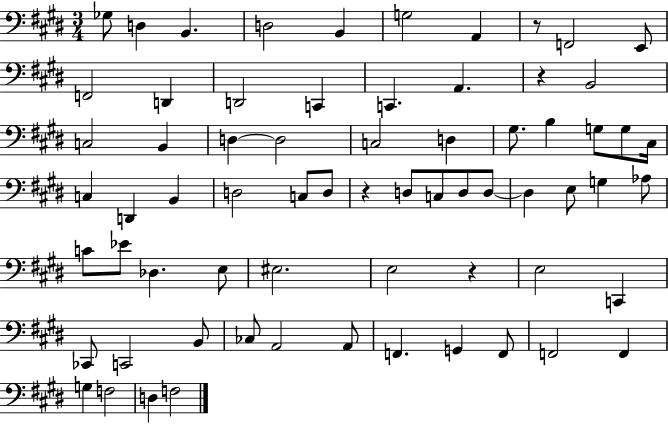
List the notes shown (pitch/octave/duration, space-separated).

Gb3/e D3/q B2/q. D3/h B2/q G3/h A2/q R/e F2/h E2/e F2/h D2/q D2/h C2/q C2/q. A2/q. R/q B2/h C3/h B2/q D3/q D3/h C3/h D3/q G#3/e. B3/q G3/e G3/e C#3/s C3/q D2/q B2/q D3/h C3/e D3/e R/q D3/e C3/e D3/e D3/e D3/q E3/e G3/q Ab3/e C4/e Eb4/e Db3/q. E3/e E#3/h. E3/h R/q E3/h C2/q Cb2/e C2/h B2/e Cb3/e A2/h A2/e F2/q. G2/q F2/e F2/h F2/q G3/q F3/h D3/q F3/h